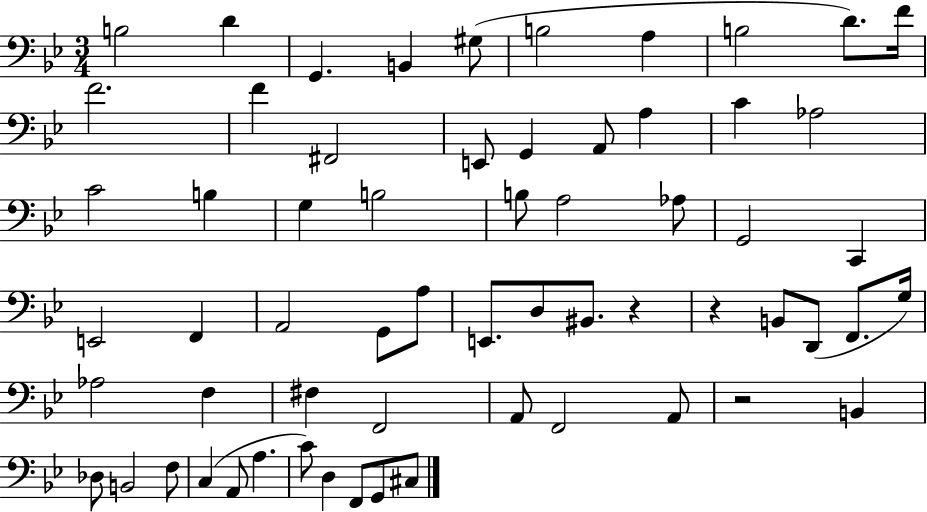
{
  \clef bass
  \numericTimeSignature
  \time 3/4
  \key bes \major
  b2 d'4 | g,4. b,4 gis8( | b2 a4 | b2 d'8.) f'16 | \break f'2. | f'4 fis,2 | e,8 g,4 a,8 a4 | c'4 aes2 | \break c'2 b4 | g4 b2 | b8 a2 aes8 | g,2 c,4 | \break e,2 f,4 | a,2 g,8 a8 | e,8. d8 bis,8. r4 | r4 b,8 d,8( f,8. g16) | \break aes2 f4 | fis4 f,2 | a,8 f,2 a,8 | r2 b,4 | \break des8 b,2 f8 | c4( a,8 a4. | c'8) d4 f,8 g,8 cis8 | \bar "|."
}